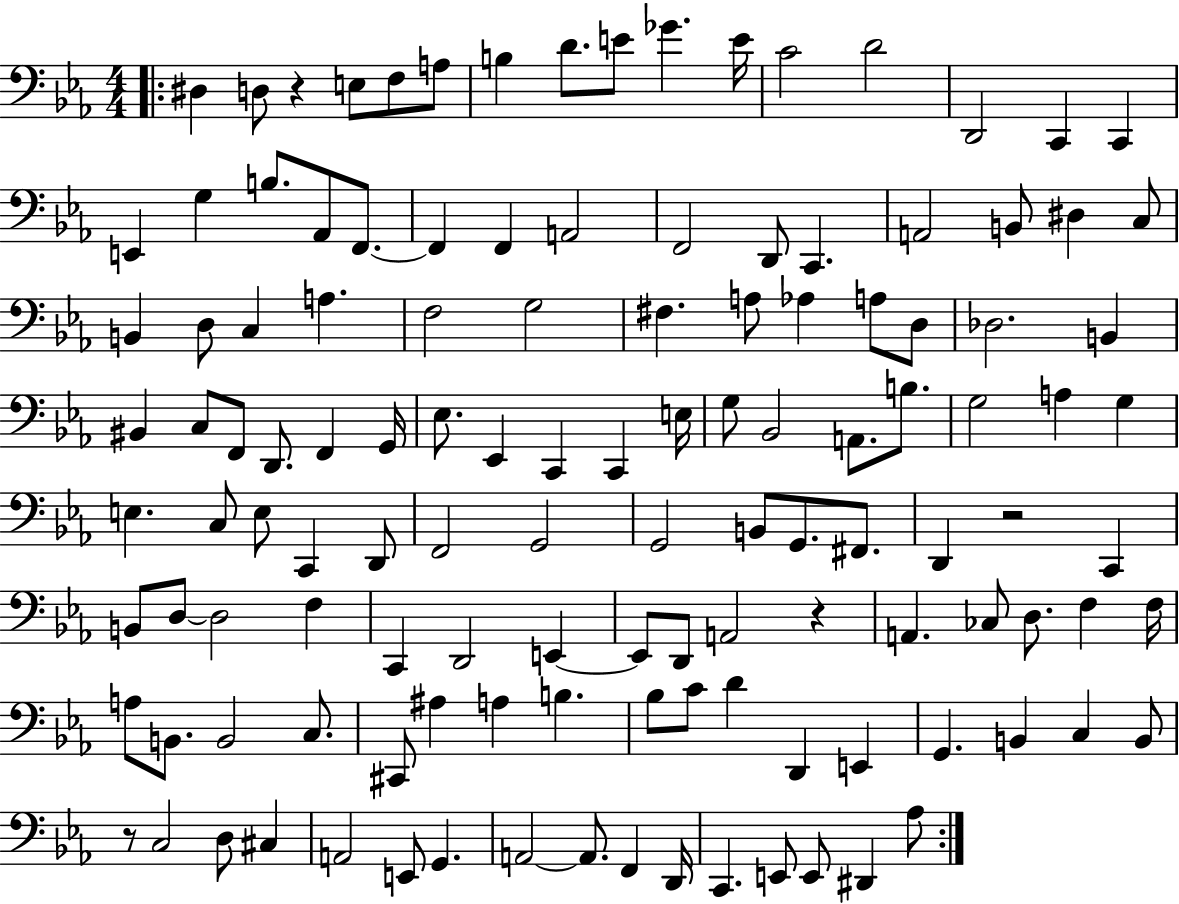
D#3/q D3/e R/q E3/e F3/e A3/e B3/q D4/e. E4/e Gb4/q. E4/s C4/h D4/h D2/h C2/q C2/q E2/q G3/q B3/e. Ab2/e F2/e. F2/q F2/q A2/h F2/h D2/e C2/q. A2/h B2/e D#3/q C3/e B2/q D3/e C3/q A3/q. F3/h G3/h F#3/q. A3/e Ab3/q A3/e D3/e Db3/h. B2/q B#2/q C3/e F2/e D2/e. F2/q G2/s Eb3/e. Eb2/q C2/q C2/q E3/s G3/e Bb2/h A2/e. B3/e. G3/h A3/q G3/q E3/q. C3/e E3/e C2/q D2/e F2/h G2/h G2/h B2/e G2/e. F#2/e. D2/q R/h C2/q B2/e D3/e D3/h F3/q C2/q D2/h E2/q E2/e D2/e A2/h R/q A2/q. Cb3/e D3/e. F3/q F3/s A3/e B2/e. B2/h C3/e. C#2/e A#3/q A3/q B3/q. Bb3/e C4/e D4/q D2/q E2/q G2/q. B2/q C3/q B2/e R/e C3/h D3/e C#3/q A2/h E2/e G2/q. A2/h A2/e. F2/q D2/s C2/q. E2/e E2/e D#2/q Ab3/e